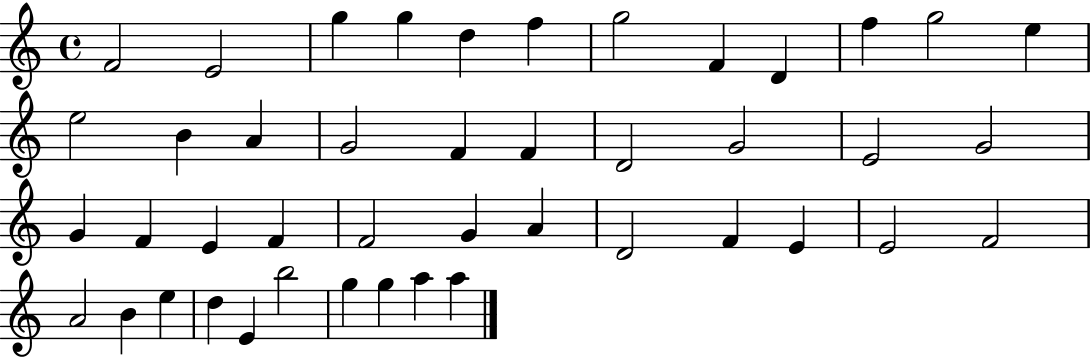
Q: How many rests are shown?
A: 0